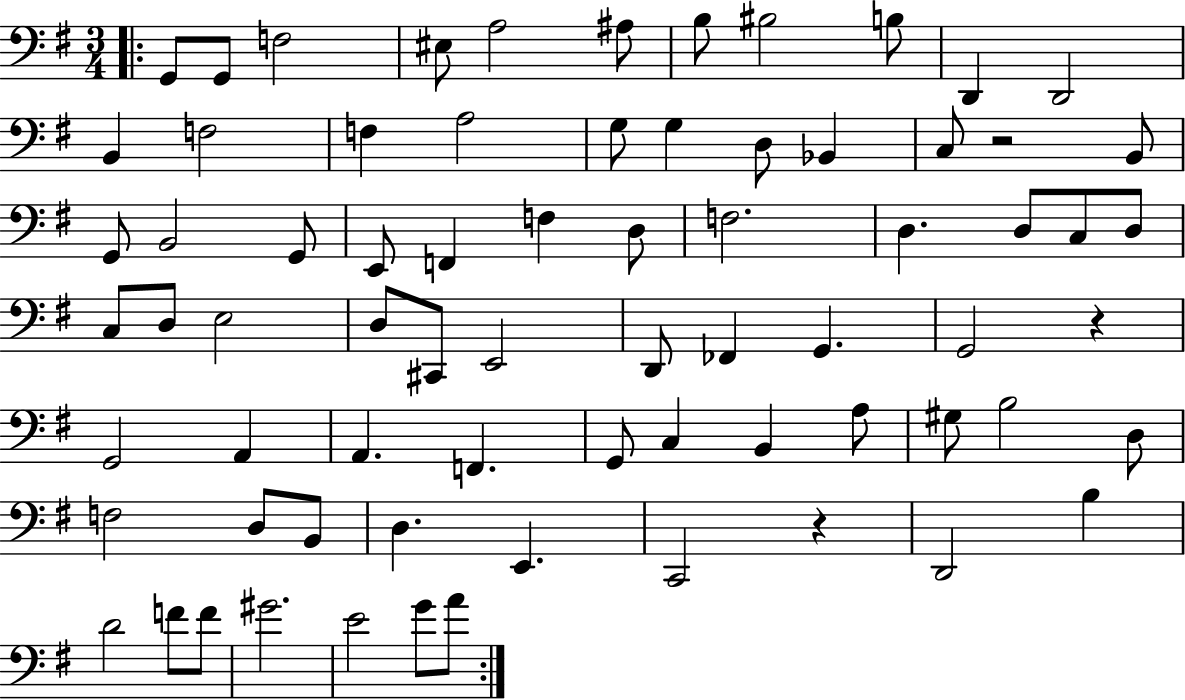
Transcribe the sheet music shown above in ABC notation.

X:1
T:
M:3/4
L:1/8
K:G clef=bass
|: G,, G,, =F,4 | ^E, A,4 ^A, | B, ^B,4 =B, | D,,2 D,,4 |
B,,2 =F,4 | =F,2 A,4 | G, G,2 D, _B,,2 | C, z4 B,, |
G,, B,,4 G,, | E,, =F,,2 =F,2 D, | =F,6 | D,3 D, C, D, |
C, D, E,4 | D, ^C,, E,,4 | D,, _F,,2 G,,3 | G,,4 z2 |
G,,4 A,,2 | A,,3 =F,,3 | G,, C,2 B,,2 A, | ^G, B,4 D, |
=F,4 D, B,, | D,3 E,,3 | C,,4 z2 | D,,4 B,2 |
D4 =F =F | ^G6 | E4 G A :|